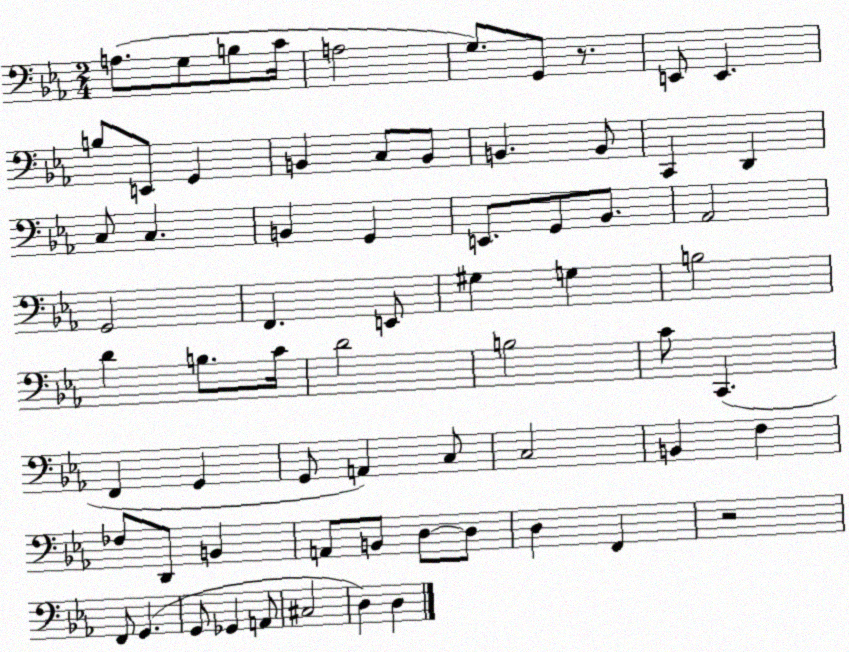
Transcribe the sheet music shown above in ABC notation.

X:1
T:
M:2/4
L:1/8
K:Eb clef=bass
(=A,3/2 G, =B, C/2 | =A,4 | G,3/2) G,, z3/2 | =E,, =E,,3 |
=B, =E,, G,,2 | =B,,2 C, =B,, | =B,,3 =B,, | C,,2 D,,2 |
C, C,3 | =B,,2 G,,2 | =E,,3/2 G,, B,,3/2 | A,,4 |
G,,4 | F,,3 =E,, | ^G,2 =G,2 | =B,4 |
D2 =B,3/2 C/2 | D4 | =B,4 | C (C,,3 |
F,,2 G,,2 | G,, =A,,2) C, | C,4 | =B,,2 F,2 |
_F, D,, =B,,2 | =A,, =B,, D,- D, | D,2 F,,2 | z4 |
F,, (G,,3 | G,, _G,,2 =A,, | ^C,4 | D,2) D,2 |]